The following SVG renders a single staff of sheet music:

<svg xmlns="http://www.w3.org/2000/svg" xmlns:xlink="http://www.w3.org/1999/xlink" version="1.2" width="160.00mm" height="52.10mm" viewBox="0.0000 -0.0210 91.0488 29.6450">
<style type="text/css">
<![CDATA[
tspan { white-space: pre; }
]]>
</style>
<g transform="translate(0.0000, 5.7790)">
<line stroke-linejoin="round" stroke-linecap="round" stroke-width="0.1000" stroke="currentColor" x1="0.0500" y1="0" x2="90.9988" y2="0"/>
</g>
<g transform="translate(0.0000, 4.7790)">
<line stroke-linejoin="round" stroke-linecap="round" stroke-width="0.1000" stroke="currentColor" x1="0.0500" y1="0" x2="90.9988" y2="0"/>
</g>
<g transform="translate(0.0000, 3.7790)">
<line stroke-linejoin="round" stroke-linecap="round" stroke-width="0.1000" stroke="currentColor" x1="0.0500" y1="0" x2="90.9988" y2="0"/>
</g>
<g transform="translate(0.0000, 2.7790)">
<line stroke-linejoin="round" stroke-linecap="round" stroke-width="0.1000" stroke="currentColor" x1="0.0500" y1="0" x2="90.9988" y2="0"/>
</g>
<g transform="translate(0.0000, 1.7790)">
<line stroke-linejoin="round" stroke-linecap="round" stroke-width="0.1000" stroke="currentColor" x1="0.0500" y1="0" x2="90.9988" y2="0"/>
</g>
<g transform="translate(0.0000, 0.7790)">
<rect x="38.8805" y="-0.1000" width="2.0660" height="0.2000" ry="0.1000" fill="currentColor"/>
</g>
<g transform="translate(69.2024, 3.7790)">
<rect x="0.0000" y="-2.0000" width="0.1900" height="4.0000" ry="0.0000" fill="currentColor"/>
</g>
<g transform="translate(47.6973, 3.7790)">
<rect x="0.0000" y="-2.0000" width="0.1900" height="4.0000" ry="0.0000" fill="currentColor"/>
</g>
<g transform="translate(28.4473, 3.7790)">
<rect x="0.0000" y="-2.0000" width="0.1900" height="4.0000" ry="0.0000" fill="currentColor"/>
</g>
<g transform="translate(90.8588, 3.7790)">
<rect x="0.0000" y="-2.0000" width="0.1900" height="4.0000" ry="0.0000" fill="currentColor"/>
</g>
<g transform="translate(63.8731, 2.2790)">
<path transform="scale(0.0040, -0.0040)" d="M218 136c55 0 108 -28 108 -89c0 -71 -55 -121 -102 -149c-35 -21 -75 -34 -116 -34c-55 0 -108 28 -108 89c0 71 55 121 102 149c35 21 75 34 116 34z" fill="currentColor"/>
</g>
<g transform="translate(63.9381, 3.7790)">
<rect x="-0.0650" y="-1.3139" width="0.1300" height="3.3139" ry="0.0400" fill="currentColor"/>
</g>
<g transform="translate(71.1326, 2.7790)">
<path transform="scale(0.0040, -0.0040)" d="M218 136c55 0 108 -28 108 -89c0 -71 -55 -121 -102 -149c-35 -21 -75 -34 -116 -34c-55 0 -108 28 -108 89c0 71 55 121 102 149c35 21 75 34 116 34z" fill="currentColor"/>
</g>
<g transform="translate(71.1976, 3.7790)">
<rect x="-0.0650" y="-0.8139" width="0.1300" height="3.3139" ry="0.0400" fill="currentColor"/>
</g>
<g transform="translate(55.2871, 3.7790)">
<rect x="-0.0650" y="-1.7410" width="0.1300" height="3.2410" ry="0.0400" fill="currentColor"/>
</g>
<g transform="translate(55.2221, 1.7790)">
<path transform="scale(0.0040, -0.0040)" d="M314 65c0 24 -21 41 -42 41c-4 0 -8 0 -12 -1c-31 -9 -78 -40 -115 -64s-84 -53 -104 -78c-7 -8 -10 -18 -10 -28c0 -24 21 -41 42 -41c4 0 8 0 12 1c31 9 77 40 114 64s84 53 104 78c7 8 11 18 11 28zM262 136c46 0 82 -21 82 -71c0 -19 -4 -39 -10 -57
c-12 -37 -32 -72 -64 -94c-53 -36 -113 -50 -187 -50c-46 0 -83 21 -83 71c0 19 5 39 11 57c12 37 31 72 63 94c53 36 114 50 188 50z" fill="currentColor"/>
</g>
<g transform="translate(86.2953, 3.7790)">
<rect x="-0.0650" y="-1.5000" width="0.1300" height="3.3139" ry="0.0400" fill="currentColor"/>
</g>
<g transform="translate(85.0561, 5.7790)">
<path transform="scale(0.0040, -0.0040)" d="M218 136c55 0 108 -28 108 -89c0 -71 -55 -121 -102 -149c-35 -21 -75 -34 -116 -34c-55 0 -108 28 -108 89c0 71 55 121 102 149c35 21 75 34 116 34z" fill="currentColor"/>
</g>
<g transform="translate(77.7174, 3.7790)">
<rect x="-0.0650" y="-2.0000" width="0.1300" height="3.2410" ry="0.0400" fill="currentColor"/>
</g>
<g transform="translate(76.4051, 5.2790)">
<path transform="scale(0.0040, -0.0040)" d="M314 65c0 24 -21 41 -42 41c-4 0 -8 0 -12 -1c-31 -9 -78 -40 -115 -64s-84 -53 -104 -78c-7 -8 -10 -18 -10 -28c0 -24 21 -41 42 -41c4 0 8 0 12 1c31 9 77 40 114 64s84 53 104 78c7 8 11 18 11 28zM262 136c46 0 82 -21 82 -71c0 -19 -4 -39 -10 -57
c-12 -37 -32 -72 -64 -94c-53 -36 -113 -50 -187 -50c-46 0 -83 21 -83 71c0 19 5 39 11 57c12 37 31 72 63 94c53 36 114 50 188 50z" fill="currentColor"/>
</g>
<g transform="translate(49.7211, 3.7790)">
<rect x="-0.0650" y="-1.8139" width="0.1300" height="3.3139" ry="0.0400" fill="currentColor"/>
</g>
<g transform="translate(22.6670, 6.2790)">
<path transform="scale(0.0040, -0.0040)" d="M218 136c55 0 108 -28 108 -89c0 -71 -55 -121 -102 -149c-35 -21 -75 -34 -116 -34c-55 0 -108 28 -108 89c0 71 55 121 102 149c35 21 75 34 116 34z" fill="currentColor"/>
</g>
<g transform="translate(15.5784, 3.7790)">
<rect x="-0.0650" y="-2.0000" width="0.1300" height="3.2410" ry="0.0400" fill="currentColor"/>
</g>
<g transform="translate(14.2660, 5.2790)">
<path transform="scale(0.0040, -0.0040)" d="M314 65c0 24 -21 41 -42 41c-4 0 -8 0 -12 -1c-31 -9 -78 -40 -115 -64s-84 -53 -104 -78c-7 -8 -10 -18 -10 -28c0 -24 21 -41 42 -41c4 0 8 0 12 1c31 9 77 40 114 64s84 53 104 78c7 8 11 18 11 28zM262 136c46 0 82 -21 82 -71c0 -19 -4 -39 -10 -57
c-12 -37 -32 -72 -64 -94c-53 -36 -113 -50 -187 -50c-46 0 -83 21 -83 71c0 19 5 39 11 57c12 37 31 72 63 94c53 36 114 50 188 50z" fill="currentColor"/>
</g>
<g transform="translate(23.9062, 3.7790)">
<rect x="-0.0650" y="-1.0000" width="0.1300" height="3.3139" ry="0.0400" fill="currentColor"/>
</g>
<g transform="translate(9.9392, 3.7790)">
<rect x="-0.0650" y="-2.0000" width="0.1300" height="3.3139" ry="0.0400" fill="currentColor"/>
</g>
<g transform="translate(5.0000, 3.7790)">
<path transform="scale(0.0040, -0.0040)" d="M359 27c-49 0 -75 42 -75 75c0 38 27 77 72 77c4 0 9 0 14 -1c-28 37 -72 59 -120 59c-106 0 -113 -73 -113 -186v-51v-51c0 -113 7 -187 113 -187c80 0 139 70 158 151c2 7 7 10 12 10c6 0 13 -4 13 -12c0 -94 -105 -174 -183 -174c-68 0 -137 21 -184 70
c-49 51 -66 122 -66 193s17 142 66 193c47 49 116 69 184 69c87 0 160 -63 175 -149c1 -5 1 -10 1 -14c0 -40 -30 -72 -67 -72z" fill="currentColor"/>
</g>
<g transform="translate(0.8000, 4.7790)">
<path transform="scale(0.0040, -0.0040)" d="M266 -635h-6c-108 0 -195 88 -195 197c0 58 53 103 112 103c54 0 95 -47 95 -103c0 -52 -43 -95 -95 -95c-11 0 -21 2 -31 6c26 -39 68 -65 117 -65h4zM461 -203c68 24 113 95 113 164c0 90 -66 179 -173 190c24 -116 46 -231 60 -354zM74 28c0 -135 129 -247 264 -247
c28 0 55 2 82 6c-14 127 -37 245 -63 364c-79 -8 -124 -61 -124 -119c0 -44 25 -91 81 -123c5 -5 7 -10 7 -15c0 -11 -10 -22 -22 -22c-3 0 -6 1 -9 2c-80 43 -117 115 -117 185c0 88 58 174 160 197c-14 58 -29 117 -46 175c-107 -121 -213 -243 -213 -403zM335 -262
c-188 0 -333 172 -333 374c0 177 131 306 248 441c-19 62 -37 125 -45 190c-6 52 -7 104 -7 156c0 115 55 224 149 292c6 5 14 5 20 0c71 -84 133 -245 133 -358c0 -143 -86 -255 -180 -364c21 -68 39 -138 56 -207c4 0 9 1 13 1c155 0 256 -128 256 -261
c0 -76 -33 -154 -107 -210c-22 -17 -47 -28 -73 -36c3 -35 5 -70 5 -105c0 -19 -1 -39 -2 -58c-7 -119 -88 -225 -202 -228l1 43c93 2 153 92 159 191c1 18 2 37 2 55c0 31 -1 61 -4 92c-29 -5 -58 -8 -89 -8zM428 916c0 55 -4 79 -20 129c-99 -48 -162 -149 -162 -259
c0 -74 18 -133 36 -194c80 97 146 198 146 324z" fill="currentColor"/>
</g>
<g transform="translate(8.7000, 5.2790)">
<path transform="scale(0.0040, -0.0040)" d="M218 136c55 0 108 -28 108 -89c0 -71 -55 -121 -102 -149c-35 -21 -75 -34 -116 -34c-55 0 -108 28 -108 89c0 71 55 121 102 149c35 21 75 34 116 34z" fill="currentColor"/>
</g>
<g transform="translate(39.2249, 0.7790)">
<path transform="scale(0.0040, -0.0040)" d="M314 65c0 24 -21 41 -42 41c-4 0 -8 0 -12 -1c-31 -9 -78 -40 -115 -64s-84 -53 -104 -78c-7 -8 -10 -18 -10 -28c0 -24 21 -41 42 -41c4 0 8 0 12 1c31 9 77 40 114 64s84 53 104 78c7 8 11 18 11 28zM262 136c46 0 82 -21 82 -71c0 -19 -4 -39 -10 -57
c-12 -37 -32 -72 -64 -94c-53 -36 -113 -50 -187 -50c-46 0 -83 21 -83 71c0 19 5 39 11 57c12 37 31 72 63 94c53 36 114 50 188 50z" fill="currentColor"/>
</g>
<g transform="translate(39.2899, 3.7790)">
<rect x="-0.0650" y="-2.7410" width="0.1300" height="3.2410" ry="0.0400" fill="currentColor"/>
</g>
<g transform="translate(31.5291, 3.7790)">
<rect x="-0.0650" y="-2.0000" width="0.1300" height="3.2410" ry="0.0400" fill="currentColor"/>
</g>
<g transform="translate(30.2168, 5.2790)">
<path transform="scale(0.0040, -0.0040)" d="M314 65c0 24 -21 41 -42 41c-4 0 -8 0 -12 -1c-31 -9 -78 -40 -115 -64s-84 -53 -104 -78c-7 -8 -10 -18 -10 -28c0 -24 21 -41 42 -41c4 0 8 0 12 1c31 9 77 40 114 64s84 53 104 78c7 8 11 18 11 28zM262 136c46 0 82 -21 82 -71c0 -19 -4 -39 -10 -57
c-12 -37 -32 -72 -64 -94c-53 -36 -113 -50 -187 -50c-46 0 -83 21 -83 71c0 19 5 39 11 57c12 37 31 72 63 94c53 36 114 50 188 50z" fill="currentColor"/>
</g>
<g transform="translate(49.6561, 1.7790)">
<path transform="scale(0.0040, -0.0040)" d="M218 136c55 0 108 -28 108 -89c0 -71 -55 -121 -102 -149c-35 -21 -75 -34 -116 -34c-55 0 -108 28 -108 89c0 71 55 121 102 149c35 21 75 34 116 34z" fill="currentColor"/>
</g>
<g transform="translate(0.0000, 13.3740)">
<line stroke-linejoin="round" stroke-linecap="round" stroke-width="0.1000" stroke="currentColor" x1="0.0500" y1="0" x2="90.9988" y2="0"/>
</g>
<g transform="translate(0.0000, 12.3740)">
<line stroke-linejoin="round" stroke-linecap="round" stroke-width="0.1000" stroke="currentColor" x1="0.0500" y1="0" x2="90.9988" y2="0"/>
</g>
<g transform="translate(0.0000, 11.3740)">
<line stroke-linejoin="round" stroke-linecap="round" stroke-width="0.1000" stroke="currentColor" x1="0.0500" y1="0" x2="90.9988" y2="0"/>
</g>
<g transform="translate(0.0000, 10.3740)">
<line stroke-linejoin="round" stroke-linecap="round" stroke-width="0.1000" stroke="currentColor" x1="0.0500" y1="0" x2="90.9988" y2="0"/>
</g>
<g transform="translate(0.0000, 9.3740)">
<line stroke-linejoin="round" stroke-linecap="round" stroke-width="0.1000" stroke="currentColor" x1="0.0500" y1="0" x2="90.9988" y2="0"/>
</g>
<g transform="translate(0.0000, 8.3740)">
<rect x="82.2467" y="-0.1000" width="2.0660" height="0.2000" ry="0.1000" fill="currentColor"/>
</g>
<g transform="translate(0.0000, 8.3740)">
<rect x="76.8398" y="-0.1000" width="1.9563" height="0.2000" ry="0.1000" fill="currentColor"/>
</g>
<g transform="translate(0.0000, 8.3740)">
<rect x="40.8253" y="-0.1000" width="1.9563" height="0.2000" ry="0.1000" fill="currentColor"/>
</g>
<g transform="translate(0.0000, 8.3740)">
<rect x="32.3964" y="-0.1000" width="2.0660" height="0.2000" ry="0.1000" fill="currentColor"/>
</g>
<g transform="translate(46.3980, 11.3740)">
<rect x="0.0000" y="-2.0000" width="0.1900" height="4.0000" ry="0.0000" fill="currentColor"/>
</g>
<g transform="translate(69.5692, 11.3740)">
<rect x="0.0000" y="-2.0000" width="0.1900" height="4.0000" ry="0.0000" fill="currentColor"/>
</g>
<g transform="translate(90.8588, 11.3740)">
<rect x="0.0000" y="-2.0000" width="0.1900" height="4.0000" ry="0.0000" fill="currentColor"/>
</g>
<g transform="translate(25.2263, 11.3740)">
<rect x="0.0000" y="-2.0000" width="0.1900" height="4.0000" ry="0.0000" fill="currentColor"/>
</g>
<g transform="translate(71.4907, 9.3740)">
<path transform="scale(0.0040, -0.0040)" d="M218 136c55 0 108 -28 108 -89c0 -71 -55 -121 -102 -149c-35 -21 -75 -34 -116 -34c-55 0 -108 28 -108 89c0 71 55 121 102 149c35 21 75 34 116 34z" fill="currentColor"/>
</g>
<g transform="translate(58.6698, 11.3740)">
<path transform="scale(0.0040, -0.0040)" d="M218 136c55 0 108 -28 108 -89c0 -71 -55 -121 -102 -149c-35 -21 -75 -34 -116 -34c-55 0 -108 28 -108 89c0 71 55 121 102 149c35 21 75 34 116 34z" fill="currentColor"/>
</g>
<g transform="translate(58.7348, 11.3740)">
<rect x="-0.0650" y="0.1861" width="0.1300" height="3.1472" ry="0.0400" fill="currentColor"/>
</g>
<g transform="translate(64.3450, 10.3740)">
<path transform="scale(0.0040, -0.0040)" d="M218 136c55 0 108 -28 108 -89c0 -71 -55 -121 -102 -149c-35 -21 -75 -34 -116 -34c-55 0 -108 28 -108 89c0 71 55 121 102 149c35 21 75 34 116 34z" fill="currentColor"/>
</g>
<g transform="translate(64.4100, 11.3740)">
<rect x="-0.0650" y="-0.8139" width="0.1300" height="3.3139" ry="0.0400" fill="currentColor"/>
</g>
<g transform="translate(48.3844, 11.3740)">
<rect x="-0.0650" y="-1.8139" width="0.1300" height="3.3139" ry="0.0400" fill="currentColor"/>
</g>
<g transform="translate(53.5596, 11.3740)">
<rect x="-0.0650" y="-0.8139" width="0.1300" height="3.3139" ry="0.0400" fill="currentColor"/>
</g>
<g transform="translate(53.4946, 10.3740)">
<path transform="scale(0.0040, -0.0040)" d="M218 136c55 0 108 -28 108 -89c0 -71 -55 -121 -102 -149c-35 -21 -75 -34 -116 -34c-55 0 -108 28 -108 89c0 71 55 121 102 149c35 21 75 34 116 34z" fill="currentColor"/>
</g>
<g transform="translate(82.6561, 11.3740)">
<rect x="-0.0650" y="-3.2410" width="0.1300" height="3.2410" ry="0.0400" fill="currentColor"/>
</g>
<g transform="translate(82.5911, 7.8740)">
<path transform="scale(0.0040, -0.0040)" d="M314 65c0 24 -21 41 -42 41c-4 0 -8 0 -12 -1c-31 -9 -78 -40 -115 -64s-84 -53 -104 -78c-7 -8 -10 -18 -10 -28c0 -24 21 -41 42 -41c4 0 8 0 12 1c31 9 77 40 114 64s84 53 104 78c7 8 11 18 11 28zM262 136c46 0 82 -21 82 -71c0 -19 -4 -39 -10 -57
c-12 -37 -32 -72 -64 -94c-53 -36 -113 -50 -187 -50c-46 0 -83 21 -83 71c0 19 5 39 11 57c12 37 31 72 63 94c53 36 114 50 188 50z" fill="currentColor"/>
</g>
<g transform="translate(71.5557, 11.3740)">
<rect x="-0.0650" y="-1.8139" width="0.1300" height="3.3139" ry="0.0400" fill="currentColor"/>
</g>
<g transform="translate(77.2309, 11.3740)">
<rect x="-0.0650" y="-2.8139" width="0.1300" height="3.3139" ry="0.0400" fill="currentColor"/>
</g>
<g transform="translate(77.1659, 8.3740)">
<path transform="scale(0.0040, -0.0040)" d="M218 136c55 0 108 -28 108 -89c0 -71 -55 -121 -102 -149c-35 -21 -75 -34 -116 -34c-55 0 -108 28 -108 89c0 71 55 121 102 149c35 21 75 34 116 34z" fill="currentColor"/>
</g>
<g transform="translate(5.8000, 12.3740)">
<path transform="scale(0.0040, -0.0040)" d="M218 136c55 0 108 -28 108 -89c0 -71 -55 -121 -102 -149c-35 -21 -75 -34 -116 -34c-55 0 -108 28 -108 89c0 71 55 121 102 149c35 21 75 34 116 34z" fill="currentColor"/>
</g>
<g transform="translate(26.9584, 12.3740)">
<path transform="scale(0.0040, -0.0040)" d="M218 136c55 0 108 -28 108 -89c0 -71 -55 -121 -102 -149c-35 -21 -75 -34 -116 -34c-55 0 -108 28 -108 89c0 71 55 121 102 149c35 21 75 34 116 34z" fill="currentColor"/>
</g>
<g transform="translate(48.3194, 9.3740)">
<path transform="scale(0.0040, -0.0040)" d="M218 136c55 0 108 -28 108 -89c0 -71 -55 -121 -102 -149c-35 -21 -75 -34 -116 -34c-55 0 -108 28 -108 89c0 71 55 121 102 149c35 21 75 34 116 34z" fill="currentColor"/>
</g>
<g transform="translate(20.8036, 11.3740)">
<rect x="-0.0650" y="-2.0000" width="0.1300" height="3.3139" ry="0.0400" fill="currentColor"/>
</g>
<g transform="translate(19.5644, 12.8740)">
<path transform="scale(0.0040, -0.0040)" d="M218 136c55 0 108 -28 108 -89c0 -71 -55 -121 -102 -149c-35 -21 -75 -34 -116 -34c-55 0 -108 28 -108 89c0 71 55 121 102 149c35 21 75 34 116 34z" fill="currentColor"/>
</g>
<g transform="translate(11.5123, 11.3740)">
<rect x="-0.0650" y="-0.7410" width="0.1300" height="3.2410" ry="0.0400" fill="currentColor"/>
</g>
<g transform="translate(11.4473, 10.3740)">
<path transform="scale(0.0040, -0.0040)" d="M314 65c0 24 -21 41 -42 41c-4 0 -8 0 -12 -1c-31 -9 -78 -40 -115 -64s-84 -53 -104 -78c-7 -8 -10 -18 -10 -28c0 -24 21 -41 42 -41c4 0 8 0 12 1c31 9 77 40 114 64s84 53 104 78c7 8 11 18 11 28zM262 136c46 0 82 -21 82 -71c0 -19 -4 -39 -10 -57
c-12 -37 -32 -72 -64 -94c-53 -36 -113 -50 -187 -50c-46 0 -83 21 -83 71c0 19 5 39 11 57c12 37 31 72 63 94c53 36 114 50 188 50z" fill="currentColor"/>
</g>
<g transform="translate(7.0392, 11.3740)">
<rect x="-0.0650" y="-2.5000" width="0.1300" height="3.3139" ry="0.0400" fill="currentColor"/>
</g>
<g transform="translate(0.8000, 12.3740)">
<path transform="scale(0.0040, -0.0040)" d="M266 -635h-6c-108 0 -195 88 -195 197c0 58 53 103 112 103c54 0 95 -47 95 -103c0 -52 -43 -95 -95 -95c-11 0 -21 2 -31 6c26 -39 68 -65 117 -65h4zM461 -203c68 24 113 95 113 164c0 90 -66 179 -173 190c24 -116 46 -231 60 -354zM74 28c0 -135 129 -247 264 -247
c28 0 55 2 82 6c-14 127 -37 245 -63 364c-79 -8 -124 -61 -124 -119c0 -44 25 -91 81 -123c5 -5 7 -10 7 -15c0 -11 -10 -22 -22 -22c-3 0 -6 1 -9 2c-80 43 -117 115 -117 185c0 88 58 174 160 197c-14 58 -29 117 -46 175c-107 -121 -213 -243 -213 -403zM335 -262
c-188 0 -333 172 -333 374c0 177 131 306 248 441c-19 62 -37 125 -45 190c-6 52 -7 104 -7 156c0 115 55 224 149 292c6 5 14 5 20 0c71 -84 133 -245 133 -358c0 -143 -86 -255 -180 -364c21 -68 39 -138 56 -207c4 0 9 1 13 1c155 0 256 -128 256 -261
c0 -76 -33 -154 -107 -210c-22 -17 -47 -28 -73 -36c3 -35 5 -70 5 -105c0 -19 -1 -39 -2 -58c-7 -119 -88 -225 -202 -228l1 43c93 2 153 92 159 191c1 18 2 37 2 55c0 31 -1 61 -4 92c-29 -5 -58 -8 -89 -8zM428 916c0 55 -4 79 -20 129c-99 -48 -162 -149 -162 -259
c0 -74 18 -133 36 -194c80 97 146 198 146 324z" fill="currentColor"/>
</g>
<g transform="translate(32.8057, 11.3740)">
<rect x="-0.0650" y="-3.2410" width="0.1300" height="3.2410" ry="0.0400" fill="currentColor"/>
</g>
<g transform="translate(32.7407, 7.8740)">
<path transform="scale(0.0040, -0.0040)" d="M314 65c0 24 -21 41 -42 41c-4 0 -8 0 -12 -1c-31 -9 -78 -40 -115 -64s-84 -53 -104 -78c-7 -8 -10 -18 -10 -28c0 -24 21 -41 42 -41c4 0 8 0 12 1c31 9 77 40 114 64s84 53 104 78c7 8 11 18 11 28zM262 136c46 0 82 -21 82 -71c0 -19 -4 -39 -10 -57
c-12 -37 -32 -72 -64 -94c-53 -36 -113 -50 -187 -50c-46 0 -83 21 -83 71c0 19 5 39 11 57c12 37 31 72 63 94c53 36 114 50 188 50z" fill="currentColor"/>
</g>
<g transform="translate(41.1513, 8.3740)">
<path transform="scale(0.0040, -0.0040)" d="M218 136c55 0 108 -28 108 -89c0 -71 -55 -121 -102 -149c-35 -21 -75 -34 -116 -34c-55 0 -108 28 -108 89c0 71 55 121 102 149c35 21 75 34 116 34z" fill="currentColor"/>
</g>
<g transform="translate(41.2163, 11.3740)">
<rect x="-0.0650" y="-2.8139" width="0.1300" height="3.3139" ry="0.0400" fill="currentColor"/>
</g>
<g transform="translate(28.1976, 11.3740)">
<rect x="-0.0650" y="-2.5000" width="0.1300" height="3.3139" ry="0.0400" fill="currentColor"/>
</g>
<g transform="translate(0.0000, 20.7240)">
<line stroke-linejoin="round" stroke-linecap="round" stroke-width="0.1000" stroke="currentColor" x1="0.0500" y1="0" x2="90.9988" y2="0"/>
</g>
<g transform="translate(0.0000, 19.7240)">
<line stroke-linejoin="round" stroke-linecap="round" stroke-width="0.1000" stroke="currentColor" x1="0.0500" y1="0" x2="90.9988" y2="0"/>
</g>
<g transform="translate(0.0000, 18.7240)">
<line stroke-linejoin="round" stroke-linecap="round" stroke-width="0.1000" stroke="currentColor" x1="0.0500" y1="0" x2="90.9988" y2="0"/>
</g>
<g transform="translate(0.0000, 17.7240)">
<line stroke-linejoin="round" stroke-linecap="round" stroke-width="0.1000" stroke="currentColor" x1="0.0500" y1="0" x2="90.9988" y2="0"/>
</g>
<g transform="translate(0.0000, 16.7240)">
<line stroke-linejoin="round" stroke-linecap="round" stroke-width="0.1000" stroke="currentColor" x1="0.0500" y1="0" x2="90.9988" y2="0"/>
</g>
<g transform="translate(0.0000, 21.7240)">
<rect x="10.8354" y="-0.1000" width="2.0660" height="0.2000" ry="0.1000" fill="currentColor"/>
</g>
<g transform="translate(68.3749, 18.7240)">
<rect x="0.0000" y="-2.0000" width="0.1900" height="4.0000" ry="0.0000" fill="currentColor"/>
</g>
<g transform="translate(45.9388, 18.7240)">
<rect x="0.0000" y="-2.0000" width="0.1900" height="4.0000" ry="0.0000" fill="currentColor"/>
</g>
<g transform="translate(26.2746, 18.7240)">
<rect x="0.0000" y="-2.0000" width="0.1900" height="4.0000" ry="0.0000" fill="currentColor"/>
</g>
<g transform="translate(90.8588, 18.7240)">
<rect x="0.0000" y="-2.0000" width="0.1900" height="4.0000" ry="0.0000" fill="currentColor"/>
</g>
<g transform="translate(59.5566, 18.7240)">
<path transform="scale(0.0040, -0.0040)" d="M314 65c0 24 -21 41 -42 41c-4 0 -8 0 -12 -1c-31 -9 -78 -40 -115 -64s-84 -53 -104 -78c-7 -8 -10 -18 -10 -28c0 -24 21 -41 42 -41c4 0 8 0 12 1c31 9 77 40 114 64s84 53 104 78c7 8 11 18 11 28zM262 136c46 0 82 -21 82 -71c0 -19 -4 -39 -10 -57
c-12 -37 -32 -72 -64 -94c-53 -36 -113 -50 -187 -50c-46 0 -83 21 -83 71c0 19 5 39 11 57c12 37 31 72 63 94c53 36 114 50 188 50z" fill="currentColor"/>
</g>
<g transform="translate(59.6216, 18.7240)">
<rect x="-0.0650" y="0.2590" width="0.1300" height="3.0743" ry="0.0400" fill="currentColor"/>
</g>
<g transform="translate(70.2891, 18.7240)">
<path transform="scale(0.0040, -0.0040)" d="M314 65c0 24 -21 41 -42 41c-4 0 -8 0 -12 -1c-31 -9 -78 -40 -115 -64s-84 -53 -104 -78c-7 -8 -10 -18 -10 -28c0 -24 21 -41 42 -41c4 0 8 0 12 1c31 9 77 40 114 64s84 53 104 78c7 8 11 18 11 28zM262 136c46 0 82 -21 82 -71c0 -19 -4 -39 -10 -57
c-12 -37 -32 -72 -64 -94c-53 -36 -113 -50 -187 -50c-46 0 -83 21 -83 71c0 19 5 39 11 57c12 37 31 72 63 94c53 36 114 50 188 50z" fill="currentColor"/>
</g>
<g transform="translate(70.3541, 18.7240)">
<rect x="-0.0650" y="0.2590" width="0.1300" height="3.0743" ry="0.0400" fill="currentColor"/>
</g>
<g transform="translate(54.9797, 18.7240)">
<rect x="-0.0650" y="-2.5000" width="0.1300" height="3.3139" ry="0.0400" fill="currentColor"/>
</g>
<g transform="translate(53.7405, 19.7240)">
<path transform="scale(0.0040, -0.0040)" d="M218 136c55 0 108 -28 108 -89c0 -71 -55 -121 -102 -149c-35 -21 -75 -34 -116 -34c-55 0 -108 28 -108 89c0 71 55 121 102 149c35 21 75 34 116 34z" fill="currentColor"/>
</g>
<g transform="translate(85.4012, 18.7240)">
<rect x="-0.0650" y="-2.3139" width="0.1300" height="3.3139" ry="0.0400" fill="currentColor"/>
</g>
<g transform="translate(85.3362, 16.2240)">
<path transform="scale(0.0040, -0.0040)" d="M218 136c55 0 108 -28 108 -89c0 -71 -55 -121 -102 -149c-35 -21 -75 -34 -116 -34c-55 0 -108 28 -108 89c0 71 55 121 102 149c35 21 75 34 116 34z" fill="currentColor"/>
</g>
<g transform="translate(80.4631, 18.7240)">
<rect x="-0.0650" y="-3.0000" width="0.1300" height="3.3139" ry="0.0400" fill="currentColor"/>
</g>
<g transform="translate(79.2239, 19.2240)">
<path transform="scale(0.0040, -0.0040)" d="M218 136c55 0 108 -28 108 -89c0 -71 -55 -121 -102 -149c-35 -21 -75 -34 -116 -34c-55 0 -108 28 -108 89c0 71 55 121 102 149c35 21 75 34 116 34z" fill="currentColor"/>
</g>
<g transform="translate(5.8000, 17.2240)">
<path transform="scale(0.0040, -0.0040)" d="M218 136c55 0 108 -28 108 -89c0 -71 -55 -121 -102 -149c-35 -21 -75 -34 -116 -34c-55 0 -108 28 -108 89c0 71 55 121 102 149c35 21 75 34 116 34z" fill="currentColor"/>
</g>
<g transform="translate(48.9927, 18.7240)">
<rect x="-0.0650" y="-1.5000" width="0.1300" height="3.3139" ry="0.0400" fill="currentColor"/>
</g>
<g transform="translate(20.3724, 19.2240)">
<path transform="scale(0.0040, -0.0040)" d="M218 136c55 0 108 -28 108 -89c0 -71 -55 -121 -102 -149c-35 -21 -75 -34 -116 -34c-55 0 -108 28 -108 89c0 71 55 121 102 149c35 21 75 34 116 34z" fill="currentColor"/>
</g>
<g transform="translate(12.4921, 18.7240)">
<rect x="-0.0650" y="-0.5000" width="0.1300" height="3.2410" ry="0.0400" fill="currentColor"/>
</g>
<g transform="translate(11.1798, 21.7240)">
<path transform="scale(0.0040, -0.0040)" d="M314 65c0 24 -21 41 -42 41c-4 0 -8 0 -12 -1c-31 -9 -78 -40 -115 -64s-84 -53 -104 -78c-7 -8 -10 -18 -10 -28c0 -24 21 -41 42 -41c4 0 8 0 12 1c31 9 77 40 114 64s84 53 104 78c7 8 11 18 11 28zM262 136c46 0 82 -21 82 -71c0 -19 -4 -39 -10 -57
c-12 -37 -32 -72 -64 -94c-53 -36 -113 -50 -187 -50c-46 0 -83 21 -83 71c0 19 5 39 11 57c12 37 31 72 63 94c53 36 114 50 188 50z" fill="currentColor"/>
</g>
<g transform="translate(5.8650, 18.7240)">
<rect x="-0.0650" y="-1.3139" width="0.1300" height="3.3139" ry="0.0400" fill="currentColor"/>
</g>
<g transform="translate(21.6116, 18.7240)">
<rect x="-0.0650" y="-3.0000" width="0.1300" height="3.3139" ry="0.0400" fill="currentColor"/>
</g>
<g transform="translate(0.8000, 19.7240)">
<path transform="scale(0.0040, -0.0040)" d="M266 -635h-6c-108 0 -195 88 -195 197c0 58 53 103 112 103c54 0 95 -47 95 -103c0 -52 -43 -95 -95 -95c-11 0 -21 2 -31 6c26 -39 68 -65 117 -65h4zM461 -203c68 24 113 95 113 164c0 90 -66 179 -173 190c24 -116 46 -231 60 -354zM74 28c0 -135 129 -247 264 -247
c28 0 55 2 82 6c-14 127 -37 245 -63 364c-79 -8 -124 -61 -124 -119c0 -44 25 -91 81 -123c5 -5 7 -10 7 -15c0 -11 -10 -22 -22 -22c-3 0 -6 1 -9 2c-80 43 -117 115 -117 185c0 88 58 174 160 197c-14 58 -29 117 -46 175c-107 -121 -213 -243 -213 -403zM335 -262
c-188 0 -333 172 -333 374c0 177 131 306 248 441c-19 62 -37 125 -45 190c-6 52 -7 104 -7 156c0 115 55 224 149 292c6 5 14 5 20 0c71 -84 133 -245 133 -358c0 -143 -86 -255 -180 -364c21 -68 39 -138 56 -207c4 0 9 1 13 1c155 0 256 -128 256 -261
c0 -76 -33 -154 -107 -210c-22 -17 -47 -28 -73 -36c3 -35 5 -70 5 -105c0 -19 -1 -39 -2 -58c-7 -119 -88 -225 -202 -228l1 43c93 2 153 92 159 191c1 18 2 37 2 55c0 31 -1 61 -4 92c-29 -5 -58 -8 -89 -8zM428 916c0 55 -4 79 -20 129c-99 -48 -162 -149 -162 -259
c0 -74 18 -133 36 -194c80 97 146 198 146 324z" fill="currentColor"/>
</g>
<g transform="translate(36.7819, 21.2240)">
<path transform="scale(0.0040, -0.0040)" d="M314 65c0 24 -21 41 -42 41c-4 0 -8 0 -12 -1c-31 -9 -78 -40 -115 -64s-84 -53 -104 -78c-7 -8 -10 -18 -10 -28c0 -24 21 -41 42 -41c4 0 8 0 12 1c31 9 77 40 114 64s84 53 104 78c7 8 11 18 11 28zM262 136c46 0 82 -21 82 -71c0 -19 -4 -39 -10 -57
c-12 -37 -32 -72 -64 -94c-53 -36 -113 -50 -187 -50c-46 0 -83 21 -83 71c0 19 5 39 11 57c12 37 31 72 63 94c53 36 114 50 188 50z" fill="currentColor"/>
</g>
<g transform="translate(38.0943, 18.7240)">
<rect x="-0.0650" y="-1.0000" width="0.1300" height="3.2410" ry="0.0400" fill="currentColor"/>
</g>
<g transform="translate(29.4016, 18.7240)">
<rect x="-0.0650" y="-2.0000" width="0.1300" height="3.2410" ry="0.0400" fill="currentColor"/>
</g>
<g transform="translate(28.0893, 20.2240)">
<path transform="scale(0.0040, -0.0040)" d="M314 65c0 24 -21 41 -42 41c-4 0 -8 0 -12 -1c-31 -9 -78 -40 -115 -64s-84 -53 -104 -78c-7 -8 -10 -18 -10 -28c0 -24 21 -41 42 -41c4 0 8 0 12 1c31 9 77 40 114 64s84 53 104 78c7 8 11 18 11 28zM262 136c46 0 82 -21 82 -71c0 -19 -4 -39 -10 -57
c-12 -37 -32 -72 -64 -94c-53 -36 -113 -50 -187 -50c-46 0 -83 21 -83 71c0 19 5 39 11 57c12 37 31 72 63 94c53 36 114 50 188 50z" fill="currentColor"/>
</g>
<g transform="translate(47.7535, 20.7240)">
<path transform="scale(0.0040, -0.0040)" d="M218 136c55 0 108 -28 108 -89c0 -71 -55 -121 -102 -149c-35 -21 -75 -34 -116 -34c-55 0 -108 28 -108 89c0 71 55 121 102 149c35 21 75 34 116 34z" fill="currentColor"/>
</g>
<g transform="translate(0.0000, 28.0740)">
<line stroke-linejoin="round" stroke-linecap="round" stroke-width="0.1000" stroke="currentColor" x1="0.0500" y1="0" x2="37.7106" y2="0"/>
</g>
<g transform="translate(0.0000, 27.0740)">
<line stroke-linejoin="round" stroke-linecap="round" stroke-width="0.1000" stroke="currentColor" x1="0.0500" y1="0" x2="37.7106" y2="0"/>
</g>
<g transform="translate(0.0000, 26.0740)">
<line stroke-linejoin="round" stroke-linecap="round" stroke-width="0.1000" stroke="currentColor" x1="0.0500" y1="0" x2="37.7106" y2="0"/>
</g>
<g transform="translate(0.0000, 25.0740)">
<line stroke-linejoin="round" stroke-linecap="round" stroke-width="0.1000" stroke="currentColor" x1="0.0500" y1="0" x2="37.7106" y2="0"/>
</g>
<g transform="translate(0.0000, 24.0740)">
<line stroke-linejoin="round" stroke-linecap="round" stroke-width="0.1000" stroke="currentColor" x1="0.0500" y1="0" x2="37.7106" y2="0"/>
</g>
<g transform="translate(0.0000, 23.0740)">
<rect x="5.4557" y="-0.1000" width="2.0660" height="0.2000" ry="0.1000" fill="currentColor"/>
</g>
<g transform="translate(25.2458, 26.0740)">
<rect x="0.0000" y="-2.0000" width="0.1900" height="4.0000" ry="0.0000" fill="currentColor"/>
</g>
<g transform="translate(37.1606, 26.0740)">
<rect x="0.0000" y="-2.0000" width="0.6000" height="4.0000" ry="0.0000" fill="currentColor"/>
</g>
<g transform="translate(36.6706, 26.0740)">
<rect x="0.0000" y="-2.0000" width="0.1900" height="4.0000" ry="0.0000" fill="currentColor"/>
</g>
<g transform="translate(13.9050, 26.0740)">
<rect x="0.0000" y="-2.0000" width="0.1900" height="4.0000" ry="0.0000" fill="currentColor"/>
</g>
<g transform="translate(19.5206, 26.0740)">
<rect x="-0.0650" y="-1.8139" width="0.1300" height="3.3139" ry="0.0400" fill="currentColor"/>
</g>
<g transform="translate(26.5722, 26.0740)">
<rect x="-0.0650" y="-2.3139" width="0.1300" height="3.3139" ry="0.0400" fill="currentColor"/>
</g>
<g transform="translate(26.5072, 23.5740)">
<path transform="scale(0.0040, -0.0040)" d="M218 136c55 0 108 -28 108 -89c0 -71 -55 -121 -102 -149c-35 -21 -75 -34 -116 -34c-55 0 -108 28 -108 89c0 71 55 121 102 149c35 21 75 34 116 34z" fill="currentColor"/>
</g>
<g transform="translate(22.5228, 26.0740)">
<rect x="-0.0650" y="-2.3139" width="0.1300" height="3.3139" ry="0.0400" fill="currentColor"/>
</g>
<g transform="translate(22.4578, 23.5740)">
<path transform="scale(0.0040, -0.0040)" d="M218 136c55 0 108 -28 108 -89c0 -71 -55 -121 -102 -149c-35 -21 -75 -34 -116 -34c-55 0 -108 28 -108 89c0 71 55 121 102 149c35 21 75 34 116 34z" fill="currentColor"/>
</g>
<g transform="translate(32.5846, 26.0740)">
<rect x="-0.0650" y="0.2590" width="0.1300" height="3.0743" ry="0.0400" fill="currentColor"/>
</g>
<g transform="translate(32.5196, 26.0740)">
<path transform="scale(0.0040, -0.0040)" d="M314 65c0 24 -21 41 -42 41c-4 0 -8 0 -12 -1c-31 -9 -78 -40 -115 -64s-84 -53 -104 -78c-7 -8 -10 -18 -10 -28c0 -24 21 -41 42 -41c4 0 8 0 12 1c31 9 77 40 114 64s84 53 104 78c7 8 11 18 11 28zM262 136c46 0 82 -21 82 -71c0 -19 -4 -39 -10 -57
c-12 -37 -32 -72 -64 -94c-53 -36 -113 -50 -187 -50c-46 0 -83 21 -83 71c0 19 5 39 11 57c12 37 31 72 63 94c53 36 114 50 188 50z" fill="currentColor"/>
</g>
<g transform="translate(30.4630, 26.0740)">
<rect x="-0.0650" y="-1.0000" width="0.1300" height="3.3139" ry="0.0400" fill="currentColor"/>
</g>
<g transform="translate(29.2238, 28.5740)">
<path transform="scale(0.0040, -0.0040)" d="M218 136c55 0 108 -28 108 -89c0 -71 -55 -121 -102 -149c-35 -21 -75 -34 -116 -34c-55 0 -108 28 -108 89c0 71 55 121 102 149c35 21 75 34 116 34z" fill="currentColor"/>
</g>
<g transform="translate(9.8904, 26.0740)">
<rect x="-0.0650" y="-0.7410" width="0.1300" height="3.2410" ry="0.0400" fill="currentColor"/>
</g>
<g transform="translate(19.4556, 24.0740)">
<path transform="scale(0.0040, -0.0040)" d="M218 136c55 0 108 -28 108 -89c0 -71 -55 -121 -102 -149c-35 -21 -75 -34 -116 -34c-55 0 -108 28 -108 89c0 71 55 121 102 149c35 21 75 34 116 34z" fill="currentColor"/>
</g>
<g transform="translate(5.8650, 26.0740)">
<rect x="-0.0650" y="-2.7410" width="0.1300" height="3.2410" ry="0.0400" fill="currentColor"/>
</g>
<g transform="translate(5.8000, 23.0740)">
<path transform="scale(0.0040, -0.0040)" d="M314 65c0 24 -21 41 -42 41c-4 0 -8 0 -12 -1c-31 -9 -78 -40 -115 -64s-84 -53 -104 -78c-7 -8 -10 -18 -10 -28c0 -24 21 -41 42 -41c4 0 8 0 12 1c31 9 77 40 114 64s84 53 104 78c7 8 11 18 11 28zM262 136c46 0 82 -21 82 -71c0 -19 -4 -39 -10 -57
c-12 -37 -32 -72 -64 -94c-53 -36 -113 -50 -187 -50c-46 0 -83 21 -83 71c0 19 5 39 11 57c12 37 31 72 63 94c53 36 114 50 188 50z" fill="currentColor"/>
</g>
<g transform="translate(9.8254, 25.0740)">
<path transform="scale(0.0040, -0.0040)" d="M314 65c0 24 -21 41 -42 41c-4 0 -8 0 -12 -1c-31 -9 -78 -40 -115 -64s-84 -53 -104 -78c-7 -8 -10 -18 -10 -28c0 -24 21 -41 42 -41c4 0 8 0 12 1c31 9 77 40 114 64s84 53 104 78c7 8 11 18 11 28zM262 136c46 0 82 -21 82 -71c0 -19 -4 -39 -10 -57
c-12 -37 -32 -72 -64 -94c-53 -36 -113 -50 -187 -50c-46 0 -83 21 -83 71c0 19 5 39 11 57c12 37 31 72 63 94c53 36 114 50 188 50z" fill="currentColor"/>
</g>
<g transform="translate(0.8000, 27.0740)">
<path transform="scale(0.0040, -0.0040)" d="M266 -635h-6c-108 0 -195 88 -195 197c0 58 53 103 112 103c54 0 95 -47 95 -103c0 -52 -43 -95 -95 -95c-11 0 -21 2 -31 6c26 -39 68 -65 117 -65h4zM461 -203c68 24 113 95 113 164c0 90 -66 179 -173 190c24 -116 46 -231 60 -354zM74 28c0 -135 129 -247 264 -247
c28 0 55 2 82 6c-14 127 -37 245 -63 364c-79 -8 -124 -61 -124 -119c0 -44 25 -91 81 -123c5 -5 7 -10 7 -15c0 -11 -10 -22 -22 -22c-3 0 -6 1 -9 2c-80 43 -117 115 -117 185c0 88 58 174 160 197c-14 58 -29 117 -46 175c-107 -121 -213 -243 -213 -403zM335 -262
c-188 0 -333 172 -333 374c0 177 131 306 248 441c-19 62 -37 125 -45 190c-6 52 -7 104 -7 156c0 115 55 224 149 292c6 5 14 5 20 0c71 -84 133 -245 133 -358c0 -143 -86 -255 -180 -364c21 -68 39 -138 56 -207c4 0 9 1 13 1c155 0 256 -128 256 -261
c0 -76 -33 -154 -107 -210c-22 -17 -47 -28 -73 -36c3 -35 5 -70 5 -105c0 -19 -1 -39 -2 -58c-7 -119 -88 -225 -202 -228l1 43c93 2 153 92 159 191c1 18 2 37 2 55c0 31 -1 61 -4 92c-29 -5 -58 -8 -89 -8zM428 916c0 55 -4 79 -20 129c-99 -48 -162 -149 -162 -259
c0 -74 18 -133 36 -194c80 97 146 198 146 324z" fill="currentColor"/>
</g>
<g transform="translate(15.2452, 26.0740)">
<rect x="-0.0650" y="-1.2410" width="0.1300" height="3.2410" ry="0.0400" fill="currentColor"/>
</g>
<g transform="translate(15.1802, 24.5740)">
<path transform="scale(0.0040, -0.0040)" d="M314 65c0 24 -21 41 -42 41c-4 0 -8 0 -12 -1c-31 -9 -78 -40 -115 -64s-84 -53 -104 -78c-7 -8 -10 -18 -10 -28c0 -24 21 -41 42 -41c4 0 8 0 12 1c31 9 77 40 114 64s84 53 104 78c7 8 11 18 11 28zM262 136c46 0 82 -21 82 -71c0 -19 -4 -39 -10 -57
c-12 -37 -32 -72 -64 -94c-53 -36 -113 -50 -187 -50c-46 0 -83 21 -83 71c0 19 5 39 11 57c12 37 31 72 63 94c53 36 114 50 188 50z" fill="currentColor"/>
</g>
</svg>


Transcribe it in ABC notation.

X:1
T:
M:C
L:1/8
K:C
F2 F4 D2 | F4 a4 | f2 f4 e2 | d2 F4 E2 |
G2 d4 F2 | G2 b4 a2 | f2 d2 B2 d2 | f2 a2 b4 |
e2 C4 A2 | F4 D4 | E2 G2 B4 | B4 A2 g2 |
a4 d4 | e4 f2 g2 | g2 D2 B4 |]